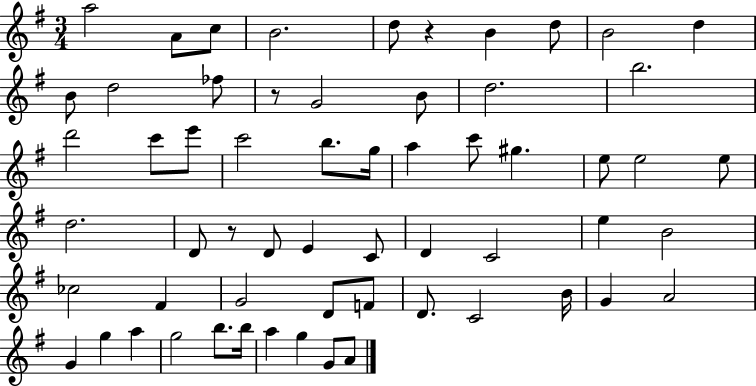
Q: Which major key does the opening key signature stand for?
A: G major